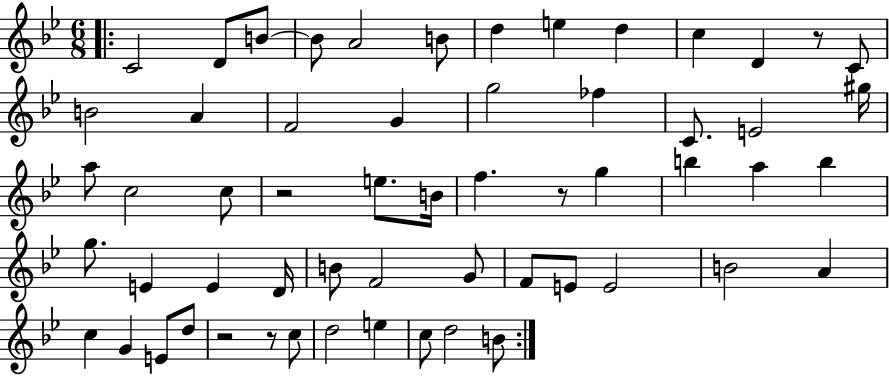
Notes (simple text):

C4/h D4/e B4/e B4/e A4/h B4/e D5/q E5/q D5/q C5/q D4/q R/e C4/e B4/h A4/q F4/h G4/q G5/h Fb5/q C4/e. E4/h G#5/s A5/e C5/h C5/e R/h E5/e. B4/s F5/q. R/e G5/q B5/q A5/q B5/q G5/e. E4/q E4/q D4/s B4/e F4/h G4/e F4/e E4/e E4/h B4/h A4/q C5/q G4/q E4/e D5/e R/h R/e C5/e D5/h E5/q C5/e D5/h B4/e